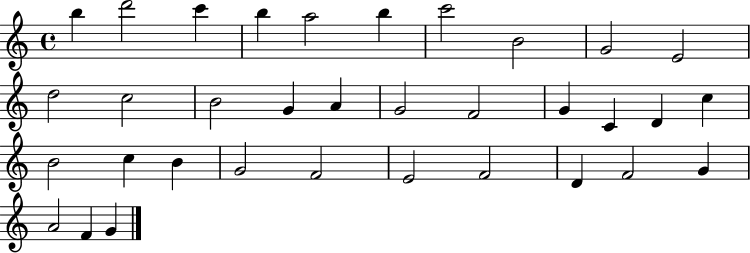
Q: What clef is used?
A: treble